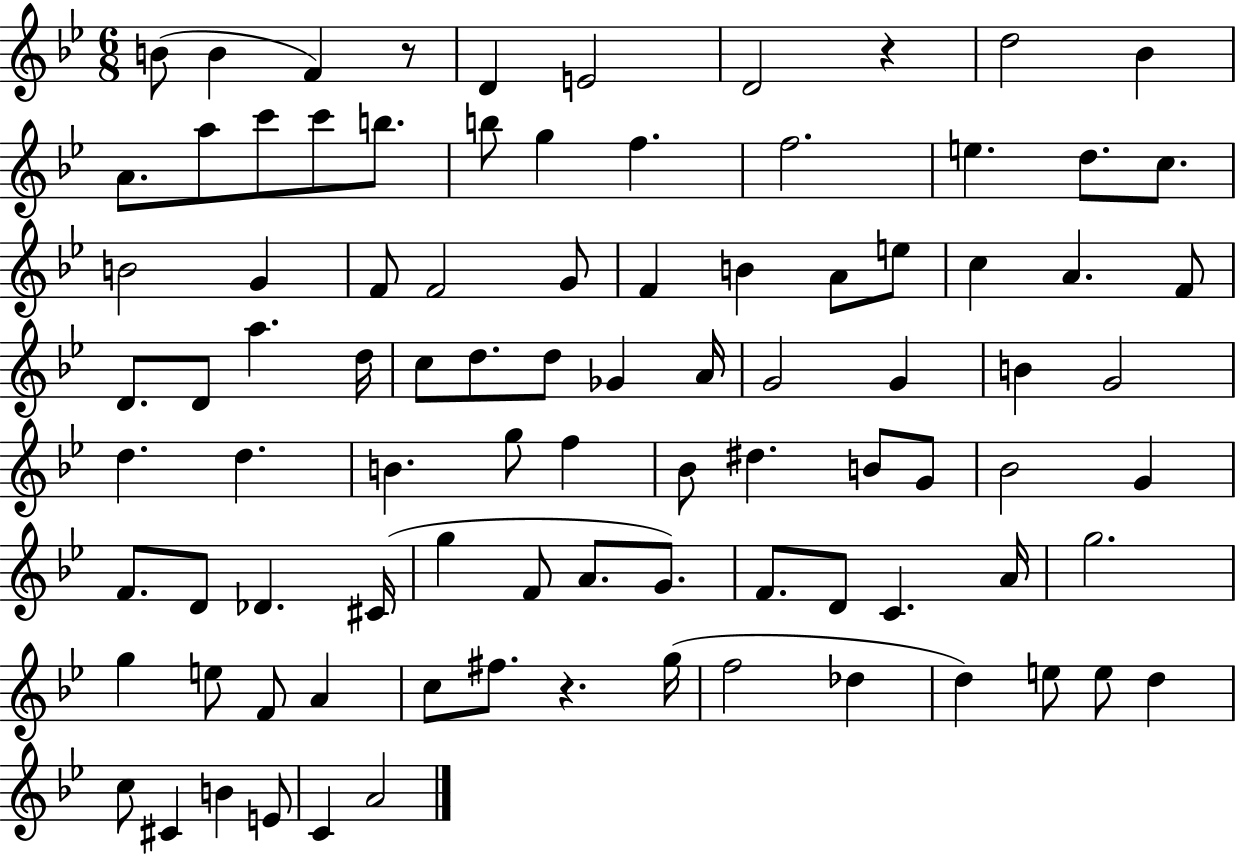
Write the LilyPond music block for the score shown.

{
  \clef treble
  \numericTimeSignature
  \time 6/8
  \key bes \major
  b'8( b'4 f'4) r8 | d'4 e'2 | d'2 r4 | d''2 bes'4 | \break a'8. a''8 c'''8 c'''8 b''8. | b''8 g''4 f''4. | f''2. | e''4. d''8. c''8. | \break b'2 g'4 | f'8 f'2 g'8 | f'4 b'4 a'8 e''8 | c''4 a'4. f'8 | \break d'8. d'8 a''4. d''16 | c''8 d''8. d''8 ges'4 a'16 | g'2 g'4 | b'4 g'2 | \break d''4. d''4. | b'4. g''8 f''4 | bes'8 dis''4. b'8 g'8 | bes'2 g'4 | \break f'8. d'8 des'4. cis'16( | g''4 f'8 a'8. g'8.) | f'8. d'8 c'4. a'16 | g''2. | \break g''4 e''8 f'8 a'4 | c''8 fis''8. r4. g''16( | f''2 des''4 | d''4) e''8 e''8 d''4 | \break c''8 cis'4 b'4 e'8 | c'4 a'2 | \bar "|."
}